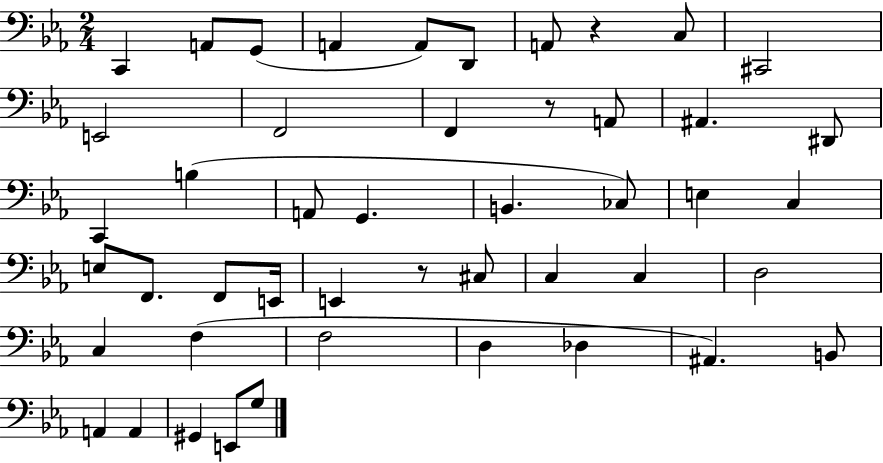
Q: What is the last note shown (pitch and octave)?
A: G3